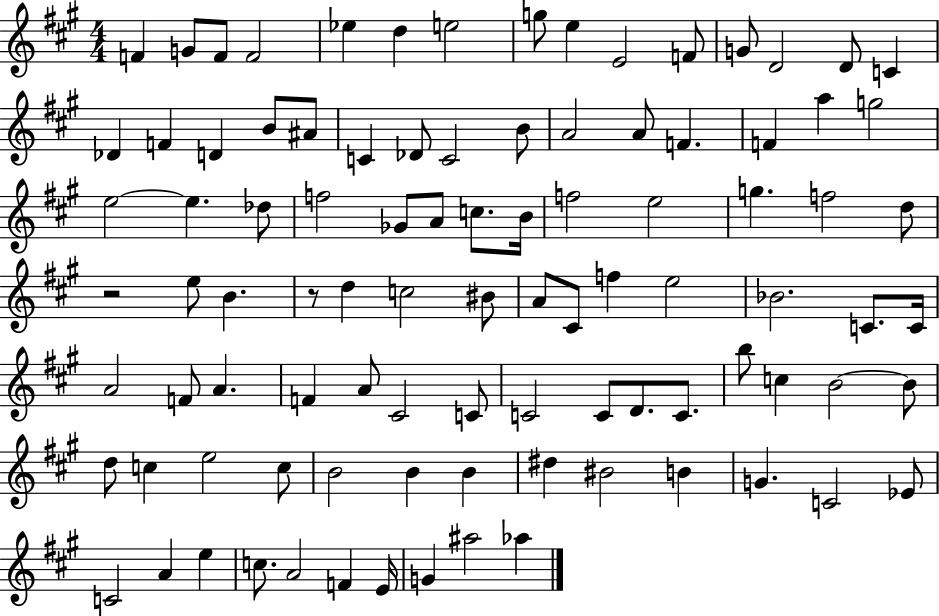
{
  \clef treble
  \numericTimeSignature
  \time 4/4
  \key a \major
  f'4 g'8 f'8 f'2 | ees''4 d''4 e''2 | g''8 e''4 e'2 f'8 | g'8 d'2 d'8 c'4 | \break des'4 f'4 d'4 b'8 ais'8 | c'4 des'8 c'2 b'8 | a'2 a'8 f'4. | f'4 a''4 g''2 | \break e''2~ e''4. des''8 | f''2 ges'8 a'8 c''8. b'16 | f''2 e''2 | g''4. f''2 d''8 | \break r2 e''8 b'4. | r8 d''4 c''2 bis'8 | a'8 cis'8 f''4 e''2 | bes'2. c'8. c'16 | \break a'2 f'8 a'4. | f'4 a'8 cis'2 c'8 | c'2 c'8 d'8. c'8. | b''8 c''4 b'2~ b'8 | \break d''8 c''4 e''2 c''8 | b'2 b'4 b'4 | dis''4 bis'2 b'4 | g'4. c'2 ees'8 | \break c'2 a'4 e''4 | c''8. a'2 f'4 e'16 | g'4 ais''2 aes''4 | \bar "|."
}